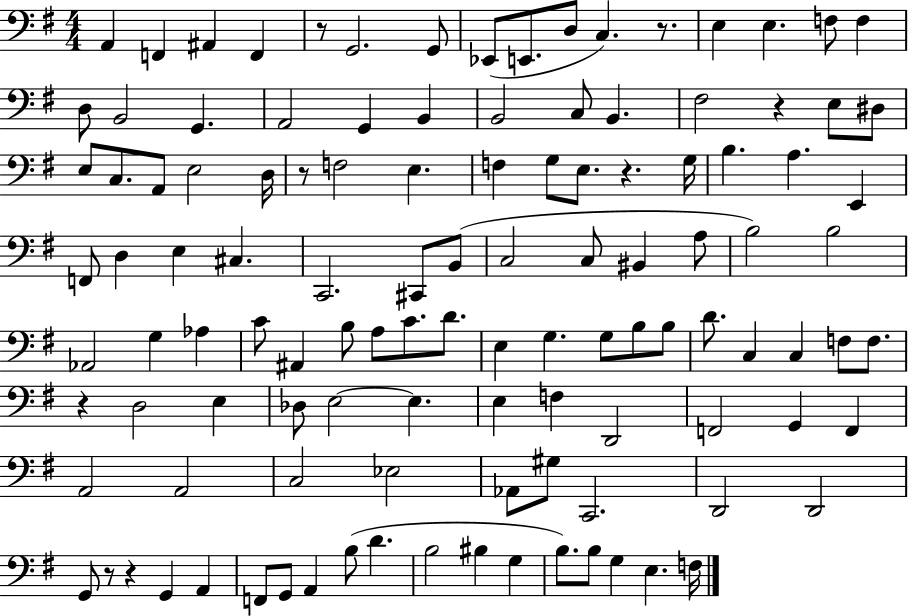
{
  \clef bass
  \numericTimeSignature
  \time 4/4
  \key g \major
  a,4 f,4 ais,4 f,4 | r8 g,2. g,8 | ees,8( e,8. d8 c4.) r8. | e4 e4. f8 f4 | \break d8 b,2 g,4. | a,2 g,4 b,4 | b,2 c8 b,4. | fis2 r4 e8 dis8 | \break e8 c8. a,8 e2 d16 | r8 f2 e4. | f4 g8 e8. r4. g16 | b4. a4. e,4 | \break f,8 d4 e4 cis4. | c,2. cis,8 b,8( | c2 c8 bis,4 a8 | b2) b2 | \break aes,2 g4 aes4 | c'8 ais,4 b8 a8 c'8. d'8. | e4 g4. g8 b8 b8 | d'8. c4 c4 f8 f8. | \break r4 d2 e4 | des8 e2~ e4. | e4 f4 d,2 | f,2 g,4 f,4 | \break a,2 a,2 | c2 ees2 | aes,8 gis8 c,2. | d,2 d,2 | \break g,8 r8 r4 g,4 a,4 | f,8 g,8 a,4 b8( d'4. | b2 bis4 g4 | b8.) b8 g4 e4. f16 | \break \bar "|."
}